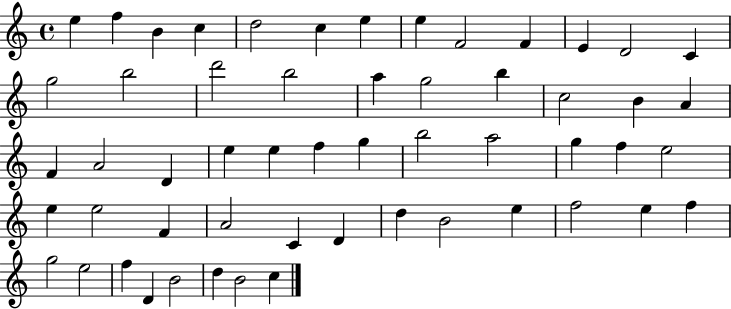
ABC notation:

X:1
T:
M:C
L:1/8
K:C
e2 f2 B2 c2 | d4 c2 e2 | e2 F4 F2 | E2 D4 C2 |
g4 b4 | d'4 b4 | a2 g4 b2 | c4 B2 A2 |
F2 A4 D2 | e2 e2 f2 g2 | b4 a4 | g2 f2 e4 |
e2 e4 F2 | A4 C2 D2 | d2 B4 e2 | f4 e2 f2 |
g4 e4 | f2 D2 B4 | d2 B4 c2 |]